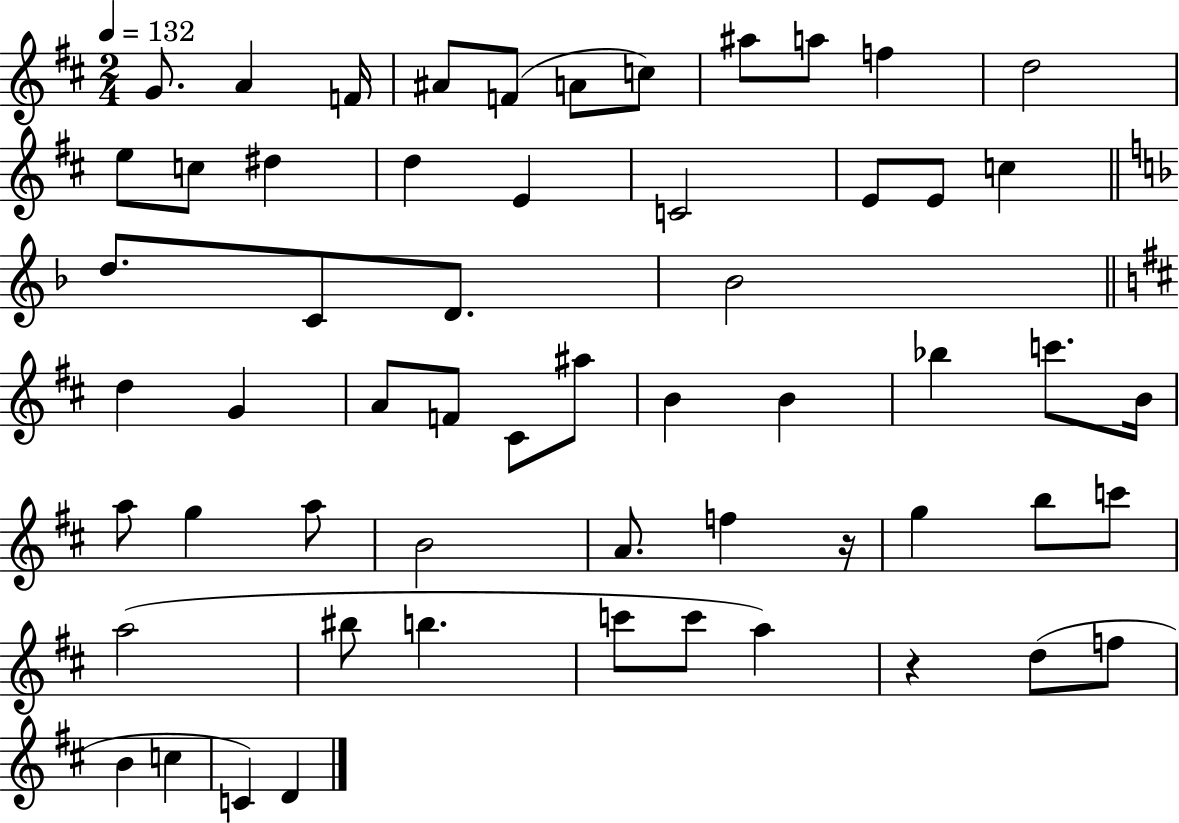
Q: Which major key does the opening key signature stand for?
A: D major